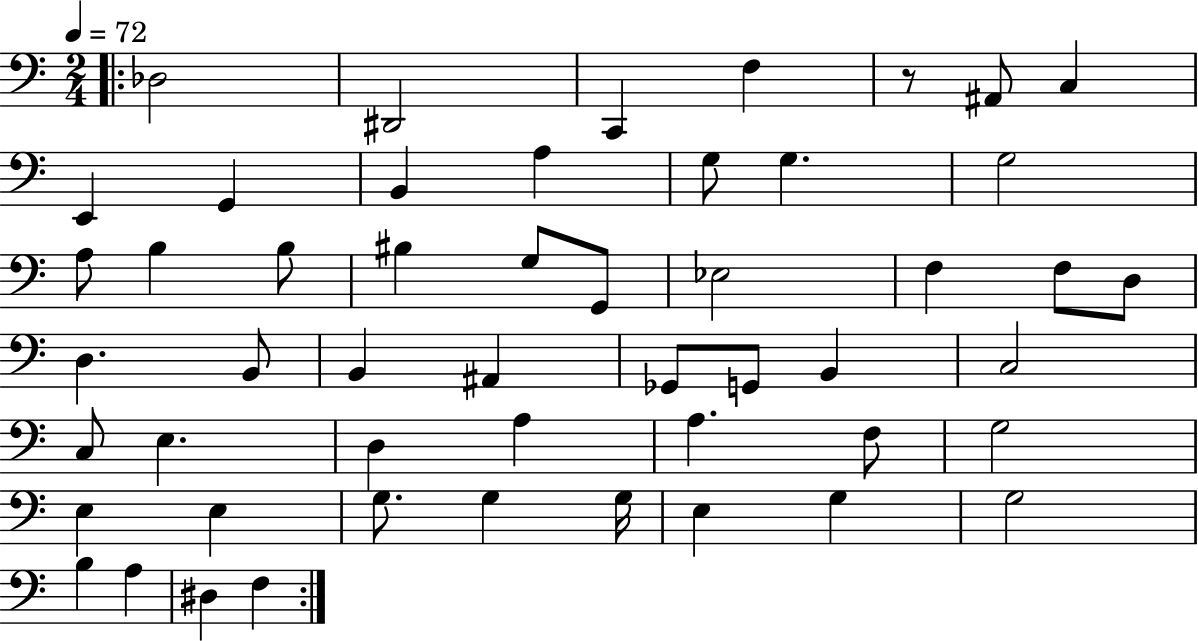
Db3/h D#2/h C2/q F3/q R/e A#2/e C3/q E2/q G2/q B2/q A3/q G3/e G3/q. G3/h A3/e B3/q B3/e B#3/q G3/e G2/e Eb3/h F3/q F3/e D3/e D3/q. B2/e B2/q A#2/q Gb2/e G2/e B2/q C3/h C3/e E3/q. D3/q A3/q A3/q. F3/e G3/h E3/q E3/q G3/e. G3/q G3/s E3/q G3/q G3/h B3/q A3/q D#3/q F3/q